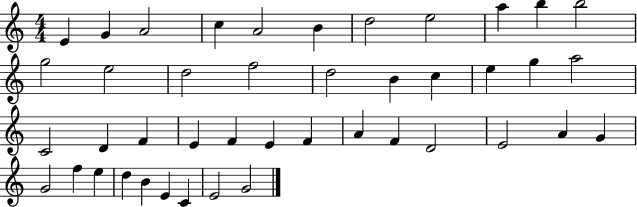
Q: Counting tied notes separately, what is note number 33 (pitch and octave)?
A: A4